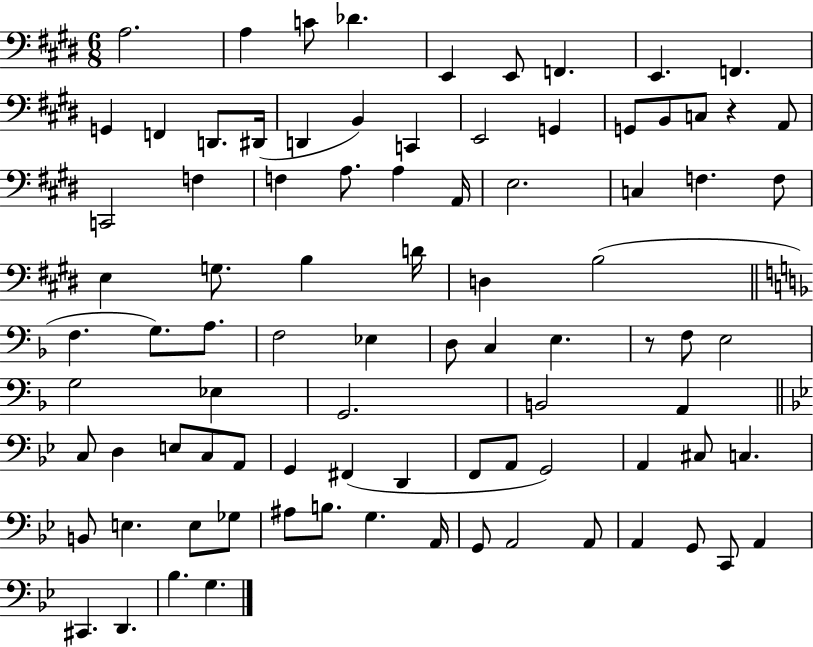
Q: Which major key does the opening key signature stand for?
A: E major